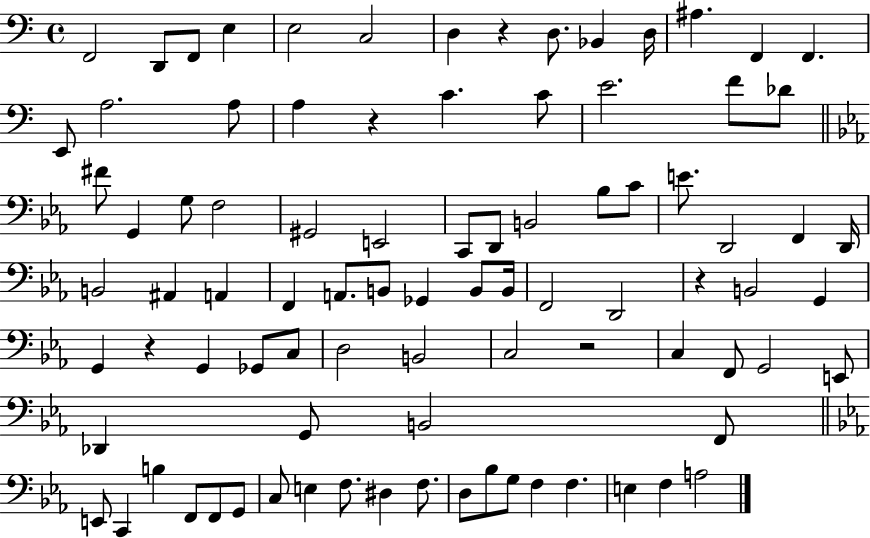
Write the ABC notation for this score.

X:1
T:
M:C
L:1/8
K:C clef=bass
F,,4 D,, F,, E,2 | E,4 C,4 | D,2 z2 D,3/2 _B,,2 D,/2 | ^A,3 F,,2 F,,3 |
E,, A,6 A, | A,2 z2 C3 C | E6 F _D ||
K:Cm clef=bass
^F G,,2 G, =F,4 | ^G,,4 =E,,4 | C,, D,, =B,,4 _B, C | =E3/2 D,,4 F,,2 D,,/2 |
=B,,4 ^A,,2 =A,,2 | F,,2 =A,,3/2 =B,, _G,,2 =B,, =B,,/2 | F,,4 D,,4 | z2 =B,,4 G,,2 |
G,,2 z2 G,,2 _G,, C, | D,4 =B,,4 | C,4 z4 | C,2 F,, G,,4 =E,, |
_D,,2 G,, =B,,4 F,, ||
K:Eb clef=bass
=E,, C,,2 =B,2 F,, F,, G,, | C, =E,2 F,3/2 ^D,2 F,3/2 | D, B, G, F,2 F,3 | =E,2 F,2 =A,4 |]